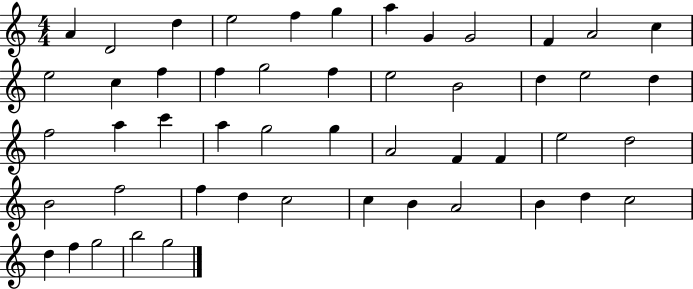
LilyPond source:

{
  \clef treble
  \numericTimeSignature
  \time 4/4
  \key c \major
  a'4 d'2 d''4 | e''2 f''4 g''4 | a''4 g'4 g'2 | f'4 a'2 c''4 | \break e''2 c''4 f''4 | f''4 g''2 f''4 | e''2 b'2 | d''4 e''2 d''4 | \break f''2 a''4 c'''4 | a''4 g''2 g''4 | a'2 f'4 f'4 | e''2 d''2 | \break b'2 f''2 | f''4 d''4 c''2 | c''4 b'4 a'2 | b'4 d''4 c''2 | \break d''4 f''4 g''2 | b''2 g''2 | \bar "|."
}